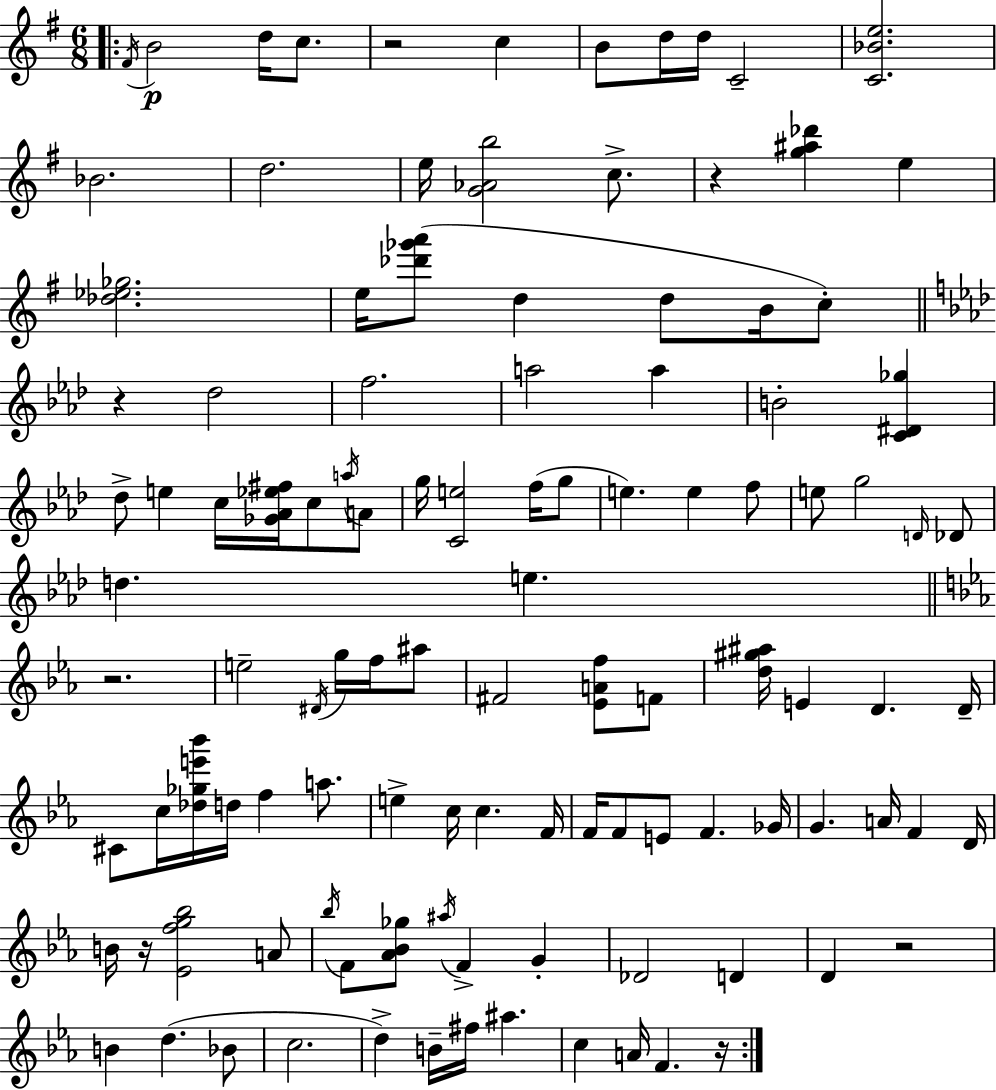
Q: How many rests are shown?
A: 7